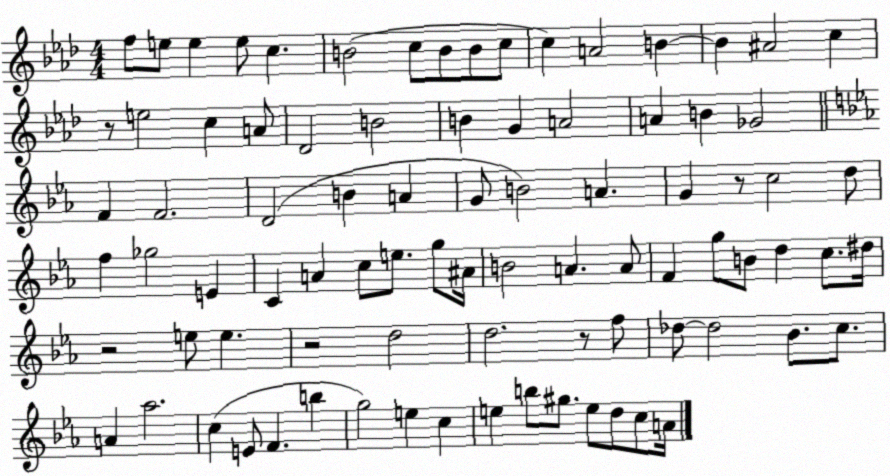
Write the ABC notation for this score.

X:1
T:
M:4/4
L:1/8
K:Ab
f =e =e2 =e c3 | (=B4 c =B =B c | c2) =A4 =B2- | =B2 ^A4 c2 |
z =e4 c2 =A | D4 =B4 | =B2 G2 =A4 | =A2 =B2 _G4 ||
K:Cm
F2 F6 | (D4 =B2 =A2 | G =B4) =A3 | G2 z c4 d |
f2 _g4 =E2 | C2 =A2 c =e3/2 g ^A/2 | =B4 =A3 =A | F2 g =B d2 c3/2 ^d/2 |
z4 =e =e3 | z4 d4 | d6 z f | _d- _d4 B3/2 c3/2 |
=A2 _a6 | (c2 =E F3 =b2 | g4) =e2 c2 | =e2 =b ^g3/2 =e d c =A/2 |]